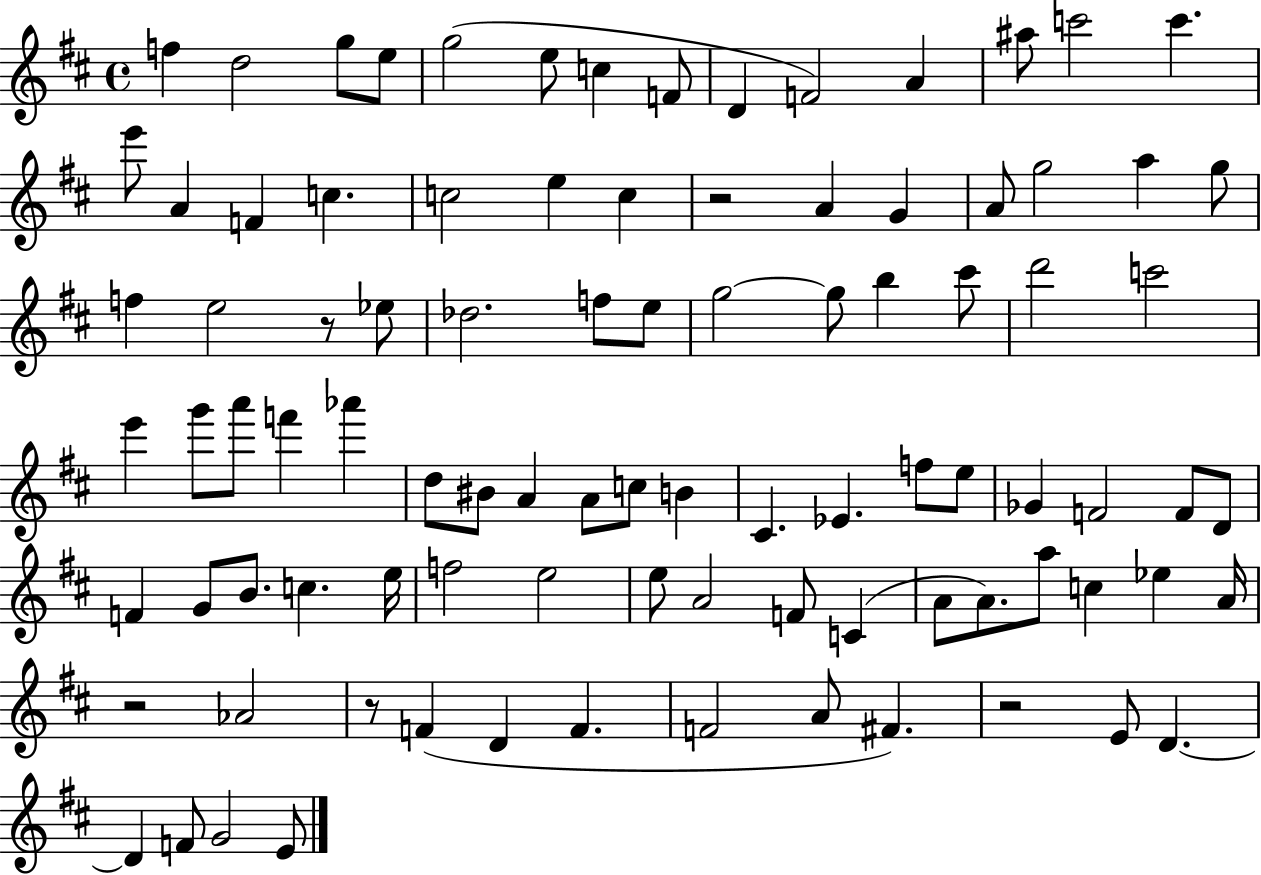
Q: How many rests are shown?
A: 5